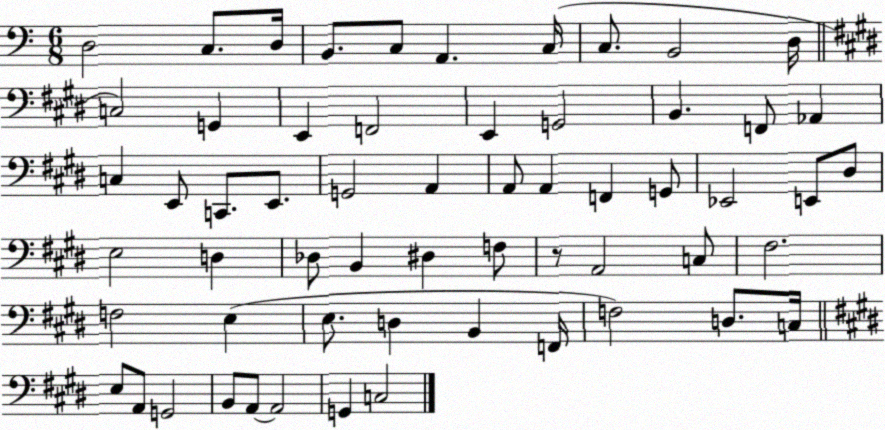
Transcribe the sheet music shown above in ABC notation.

X:1
T:
M:6/8
L:1/8
K:C clef=bass
D,4 C,3/2 D,/2 | B,,3/2 C, A,,3 (C,/2 | C,3/2 B,,4 D,/2 ||
K:E clef=bass
=C,4) =G,,2 | E,,2 =F,,4 | E,,2 =G,,4 | B,,3 =F,, _A,,2 |
=C,2 E,, =C,,3/2 E,,3/2 | =G,,4 A,,2 | A,, A,,2 =F,,2 =G,, | _E,,4 =E,, D, |
E,4 =D,2 | _D, B,,2 ^D,2 =F, | z A,,4 =C, | F,6 |
=F,4 (E,2 | E,3/2 =D,2 B,,2 =F,,/2 | =F,4) =D,3/2 =C,/2 ||
K:E clef=bass
E, A,, =G,,4 | B,, A,,- A,,4 | =G,,2 =C,4 |]